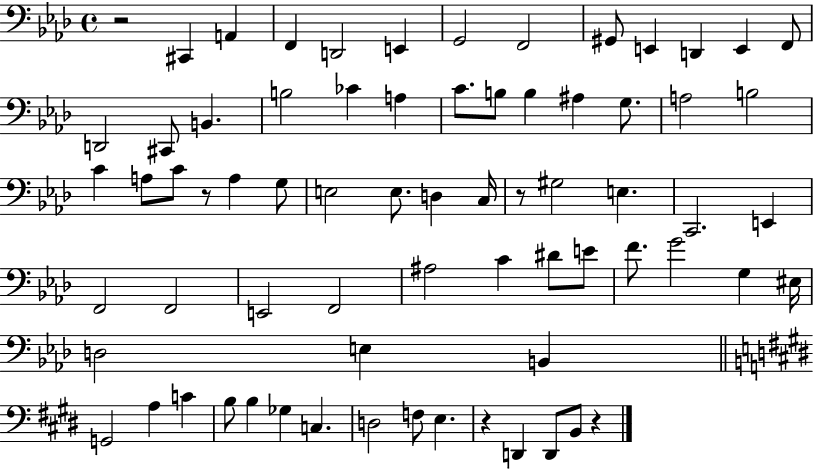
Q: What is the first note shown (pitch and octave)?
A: C#2